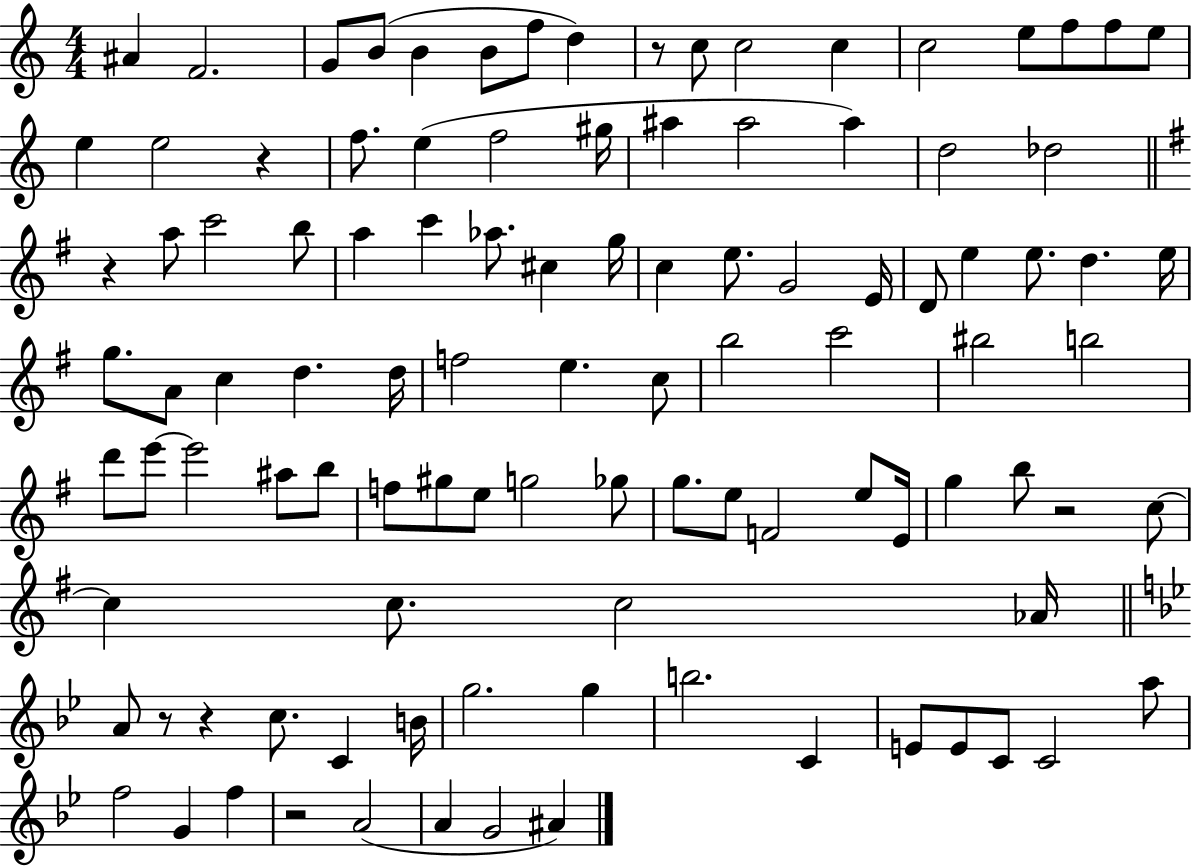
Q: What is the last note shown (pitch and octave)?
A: A#4